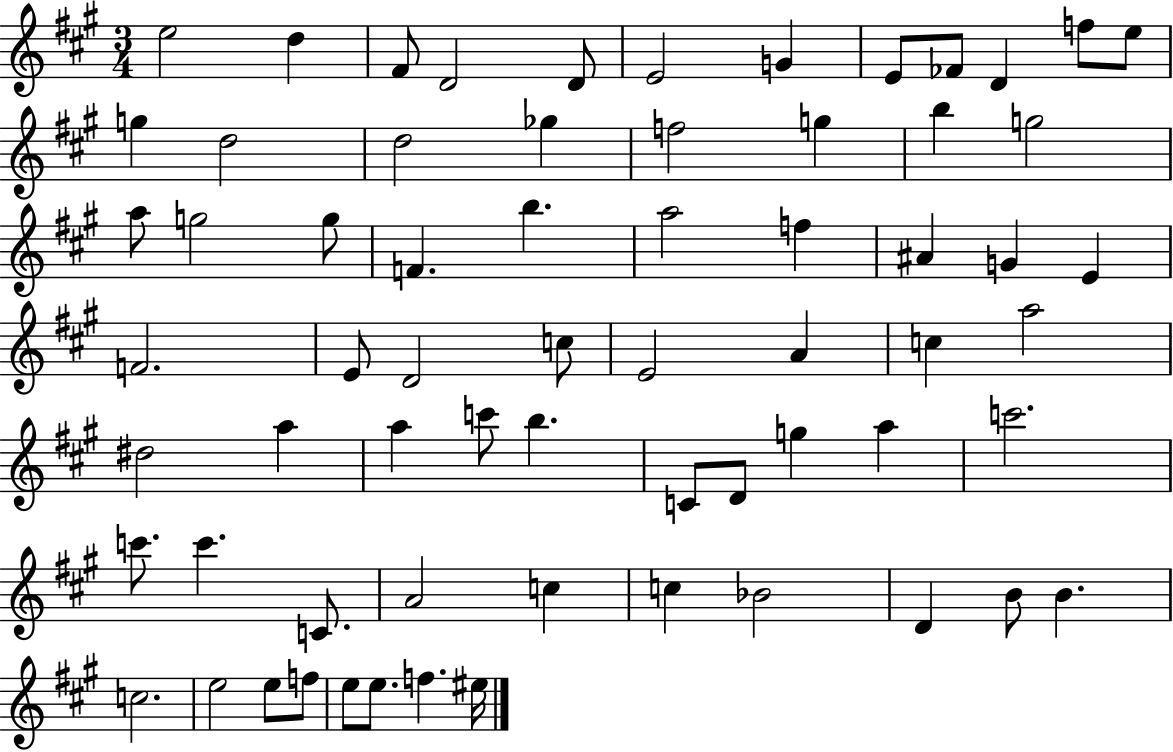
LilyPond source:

{
  \clef treble
  \numericTimeSignature
  \time 3/4
  \key a \major
  e''2 d''4 | fis'8 d'2 d'8 | e'2 g'4 | e'8 fes'8 d'4 f''8 e''8 | \break g''4 d''2 | d''2 ges''4 | f''2 g''4 | b''4 g''2 | \break a''8 g''2 g''8 | f'4. b''4. | a''2 f''4 | ais'4 g'4 e'4 | \break f'2. | e'8 d'2 c''8 | e'2 a'4 | c''4 a''2 | \break dis''2 a''4 | a''4 c'''8 b''4. | c'8 d'8 g''4 a''4 | c'''2. | \break c'''8. c'''4. c'8. | a'2 c''4 | c''4 bes'2 | d'4 b'8 b'4. | \break c''2. | e''2 e''8 f''8 | e''8 e''8. f''4. eis''16 | \bar "|."
}